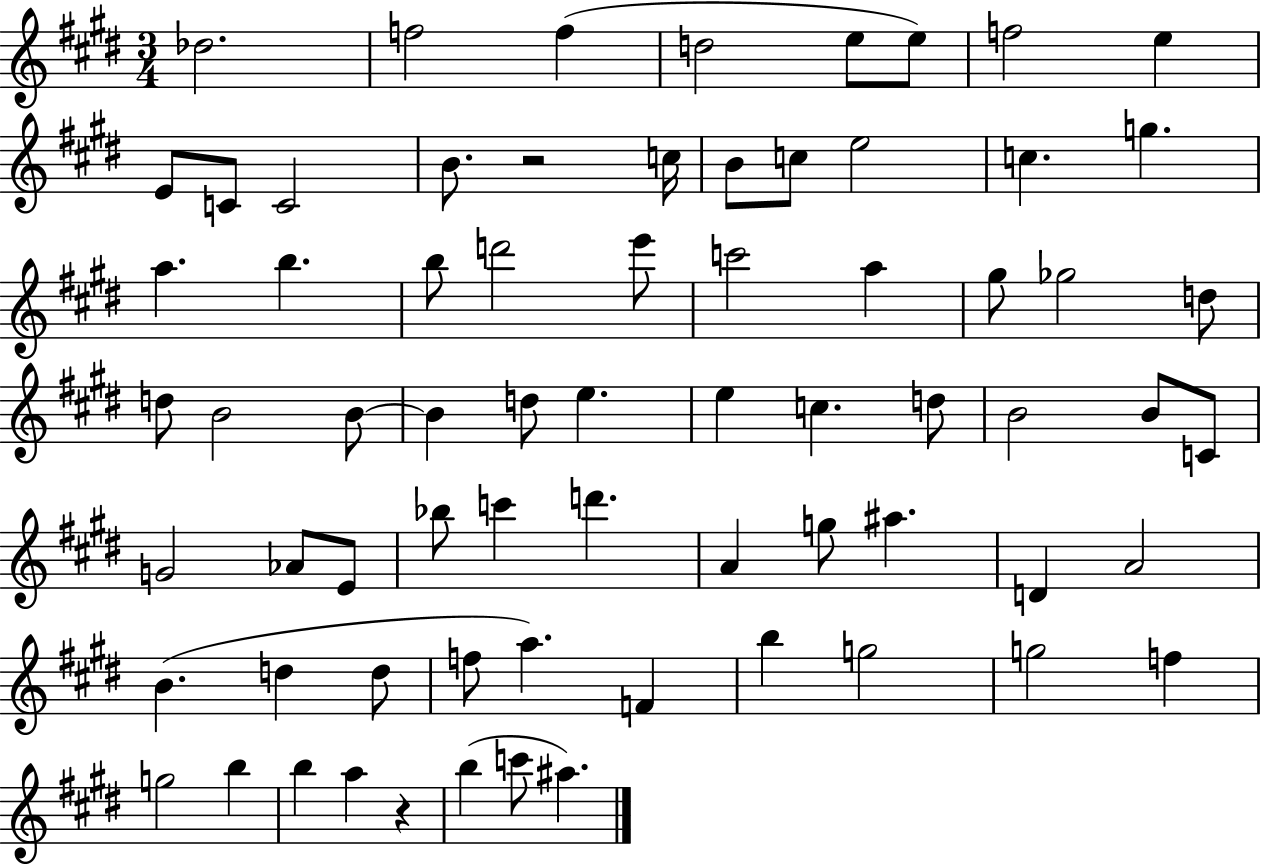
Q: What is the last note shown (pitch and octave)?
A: A#5